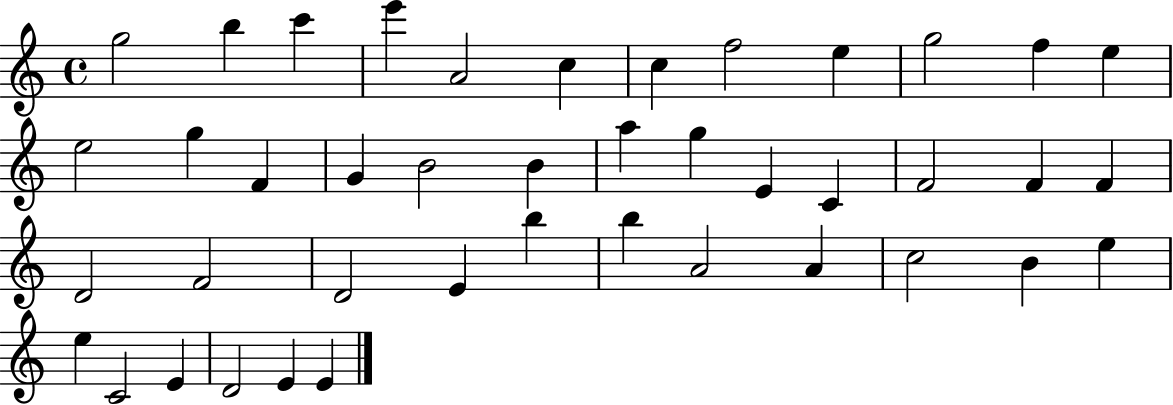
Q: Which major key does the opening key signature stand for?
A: C major